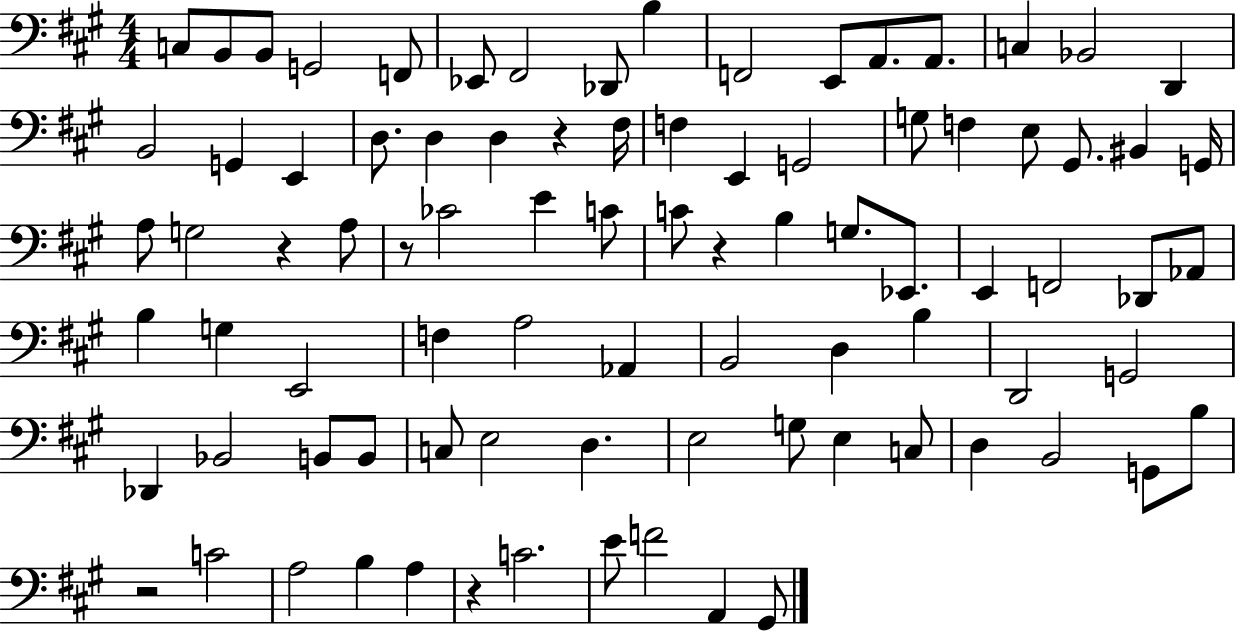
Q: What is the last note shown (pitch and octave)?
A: G#2